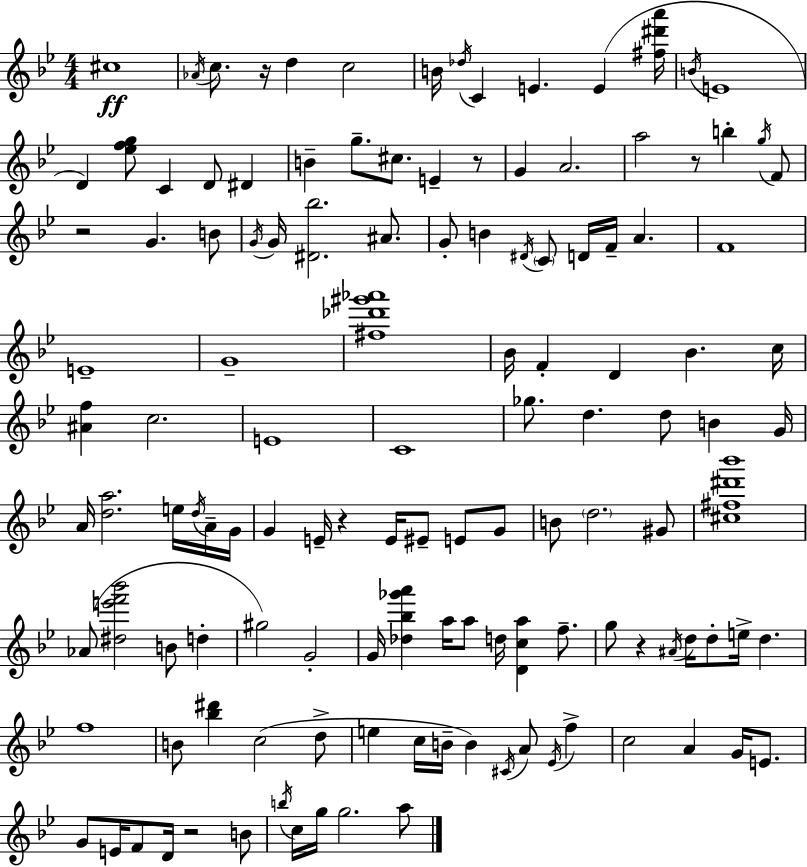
C#5/w {Ab4/s} C5/e. R/s D5/q C5/h B4/s {Db5/s} C4/q E4/q. E4/q [F#5,D#6,A6]/s {B4/s} E4/w D4/q [Eb5,F5,G5]/e C4/q D4/e D#4/q B4/q G5/e. C#5/e. E4/q R/e G4/q A4/h. A5/h R/e B5/q {G5/s} F4/e R/h G4/q. B4/e {G4/s} G4/s [D#4,Bb5]/h. A#4/e. G4/e B4/q {D#4/s} C4/e D4/s F4/s A4/q. F4/w E4/w G4/w [F#5,Db6,G#6,Ab6]/w Bb4/s F4/q D4/q Bb4/q. C5/s [A#4,F5]/q C5/h. E4/w C4/w Gb5/e. D5/q. D5/e B4/q G4/s A4/s [D5,A5]/h. E5/s {D5/s} A4/s G4/s G4/q E4/s R/q E4/s E#4/e E4/e G4/e B4/e D5/h. G#4/e [C#5,F#5,D#6,Bb6]/w Ab4/e [D#5,E6,F6,Bb6]/h B4/e D5/q G#5/h G4/h G4/s [Db5,Bb5,Gb6,A6]/q A5/s A5/e D5/s [D4,C5,A5]/q F5/e. G5/e R/q {A#4/s} D5/s D5/e E5/s D5/q. F5/w B4/e [Bb5,D#6]/q C5/h D5/e E5/q C5/s B4/s B4/q {C#4/s} A4/e {Eb4/s} F5/q C5/h A4/q G4/s E4/e. G4/e E4/s F4/e D4/s R/h B4/e {B5/s} C5/s G5/s G5/h. A5/e